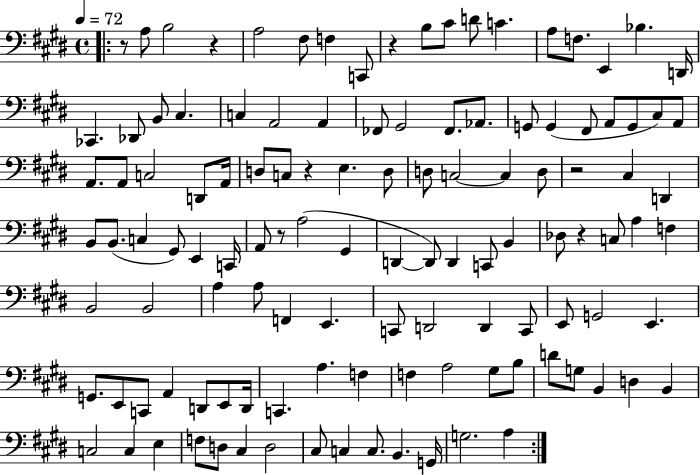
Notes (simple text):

R/e A3/e B3/h R/q A3/h F#3/e F3/q C2/e R/q B3/e C#4/e D4/e C4/q. A3/e F3/e. E2/q Bb3/q. D2/s Cb2/q. Db2/e B2/e C#3/q. C3/q A2/h A2/q Fb2/e G#2/h Fb2/e. Ab2/e. G2/e G2/q F#2/e A2/e G2/e C#3/e A2/e A2/e. A2/e C3/h D2/e A2/s D3/e C3/e R/q E3/q. D3/e D3/e C3/h C3/q D3/e R/h C#3/q D2/q B2/e B2/e. C3/q G#2/e E2/q C2/s A2/e R/e A3/h G#2/q D2/q D2/e D2/q C2/e B2/q Db3/e R/q C3/e A3/q F3/q B2/h B2/h A3/q A3/e F2/q E2/q. C2/e D2/h D2/q C2/e E2/e G2/h E2/q. G2/e. E2/e C2/e A2/q D2/e E2/e D2/s C2/q. A3/q. F3/q F3/q A3/h G#3/e B3/e D4/e G3/e B2/q D3/q B2/q C3/h C3/q E3/q F3/e D3/e C#3/q D3/h C#3/e C3/q C3/e. B2/q. G2/s G3/h. A3/q